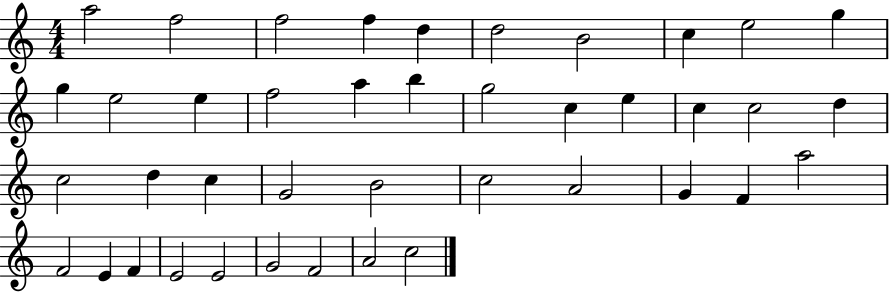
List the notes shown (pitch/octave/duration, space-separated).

A5/h F5/h F5/h F5/q D5/q D5/h B4/h C5/q E5/h G5/q G5/q E5/h E5/q F5/h A5/q B5/q G5/h C5/q E5/q C5/q C5/h D5/q C5/h D5/q C5/q G4/h B4/h C5/h A4/h G4/q F4/q A5/h F4/h E4/q F4/q E4/h E4/h G4/h F4/h A4/h C5/h